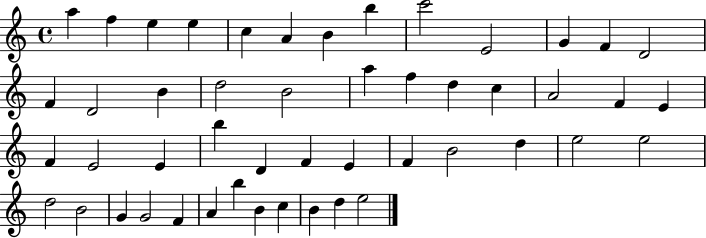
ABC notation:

X:1
T:
M:C
L:1/8
K:C
a2 f2 e2 e2 | c2 A2 B2 b2 | c'4 E4 | G2 F2 D4 |
F2 D4 B2 | d4 B4 | a2 f2 d2 c2 | A4 F2 E2 |
F2 E4 E2 | b2 D2 F2 E2 | F2 B4 d2 | e4 e4 |
d4 B4 | G2 G4 F2 | A2 b2 B2 c2 | B2 d2 e4 |]